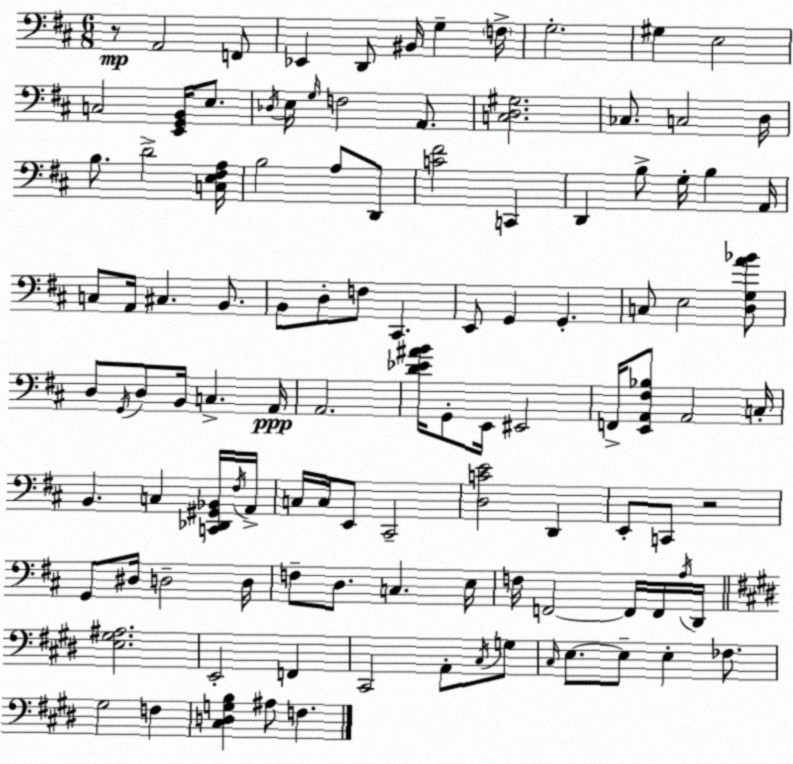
X:1
T:
M:6/8
L:1/8
K:D clef=bass
!mp!z A,,4 =F,, | _E,,2 D,, ^B,,/2 !tenuto!G,2 !accent!=F,/2 | .G,6 | ^G,2 E,4 |
=C,4 [E,,G,,B,,]/2 E,3/2 | {/_D,/2} E,/2 {G,/2} =F,4 A,,3/2 | [=C,D,^G,]6 | _C,3/2 =C,4 D,/2 |
B,3/2 !accent!D4 [=C,E,F,A,]/2 | B,4 A, D,, | [=CF]4 =C,,2 | D,,2 !accent!B, .G,/2 B,2 A,,/2 |
=C, A,,/2 ^C,3 B,,3/2 | B,, .D, =F, C,,3 | E,, G,,2 .G,,3 | =C, E,4 [D,G,A_B] |
D, {/G,,/2} D, B,,/2 !accent!=C,3 !ppp!A,,/2 | A,,6 | [D_E^AB]/2 .G,, =E,,/2 ^E,,4 | !accent!=F,,/2 [E,,A,,^F,_B,] A,,4 .=C,/2 |
B,,3 =C,2 [=C,,_D,,^G,,_B,,]/2 {/F,/2} !accent!A,,/2 | =C,/2 =C,/2 E,, !tenuto!^C,,4 | [D,=CE]4 D,,2 | .E,, =C,, z4 |
G,, ^D,/2 !tenuto!=D,4 =D,/2 | !tenuto!=F, D,3/2 =C,3 E,/2 | =F,/2 =F,,4- =F,,/2 =F,,/2 {/A,/2} D,,/2 ||
K:E clef=bass
[E,G,^A,]6 | .E,,4 =F,,2 | C,,4 .A,, {/C,/2} =G, | {C,/2} E,3/2- !tenuto!E, .E,2 _F,3/2 |
G,4 =F,2 | [C,=D,=G,B,]2 ^A, =F,3 |]